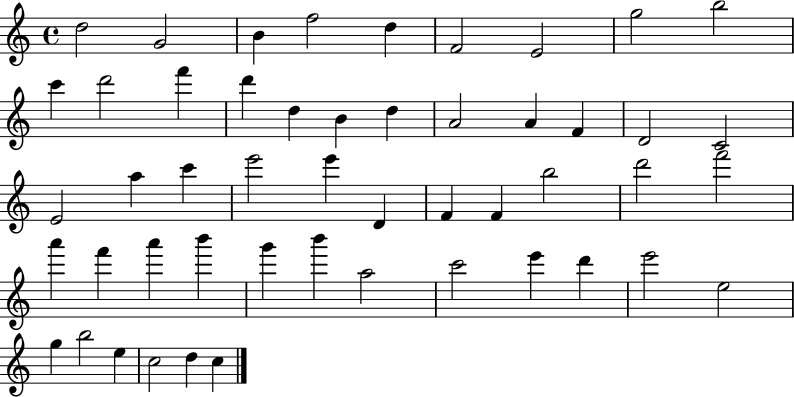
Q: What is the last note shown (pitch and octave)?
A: C5